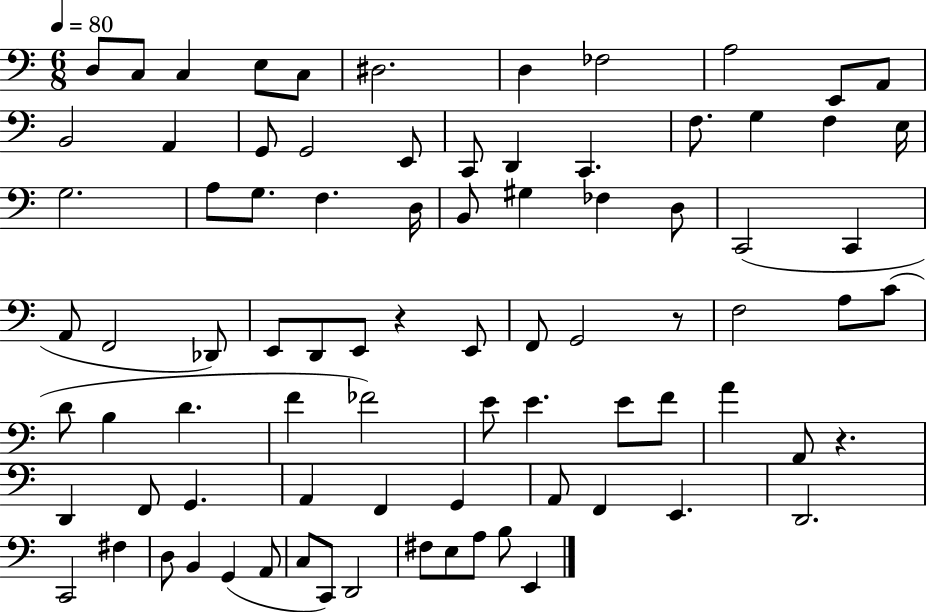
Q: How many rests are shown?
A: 3